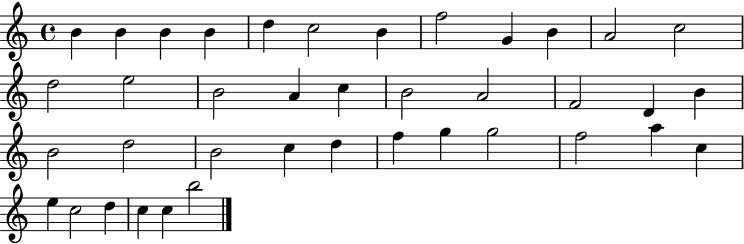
B4/q B4/q B4/q B4/q D5/q C5/h B4/q F5/h G4/q B4/q A4/h C5/h D5/h E5/h B4/h A4/q C5/q B4/h A4/h F4/h D4/q B4/q B4/h D5/h B4/h C5/q D5/q F5/q G5/q G5/h F5/h A5/q C5/q E5/q C5/h D5/q C5/q C5/q B5/h